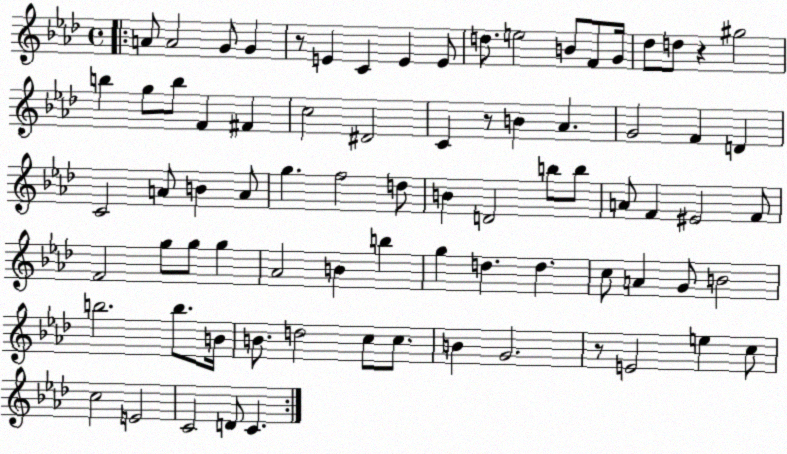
X:1
T:
M:C
L:1/8
K:Ab
|: =A =A4 G G2 | z =E2 C2 =E2 =E | =d3/2 =e4 =B F G/2 | d =d z2 ^g4 |
=b2 g =b F2 ^F2 | c4 ^D4 | C2 z =B2 A3 | G4 F2 =D2 |
C4 =A =B2 =A | g3 f4 =d | =B2 =D4 =b =b | =A F2 ^E4 F |
F4 g g g2 | A4 =B2 =b2 | g2 =d3 =d3 | c =A2 G =B4 |
=b6 =b3/2 =B/2 | =B3/2 =d4 c c3/2 | =B2 G6 | z =E4 =e2 c |
c4 =E4 | C4 =D C3 :|